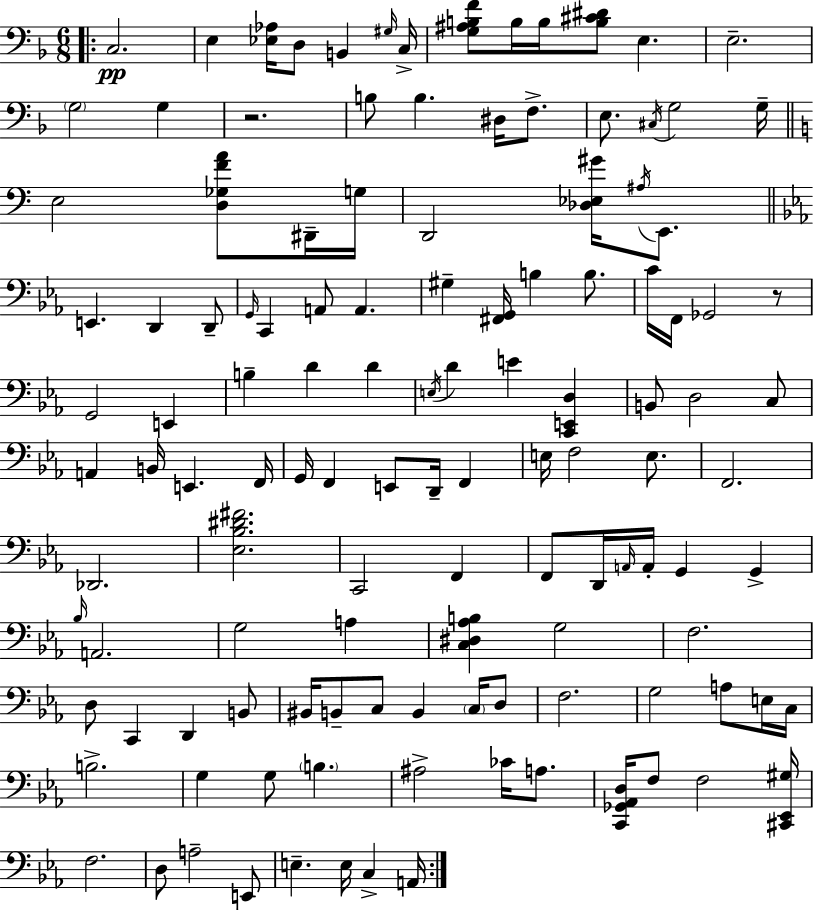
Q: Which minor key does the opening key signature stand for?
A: D minor